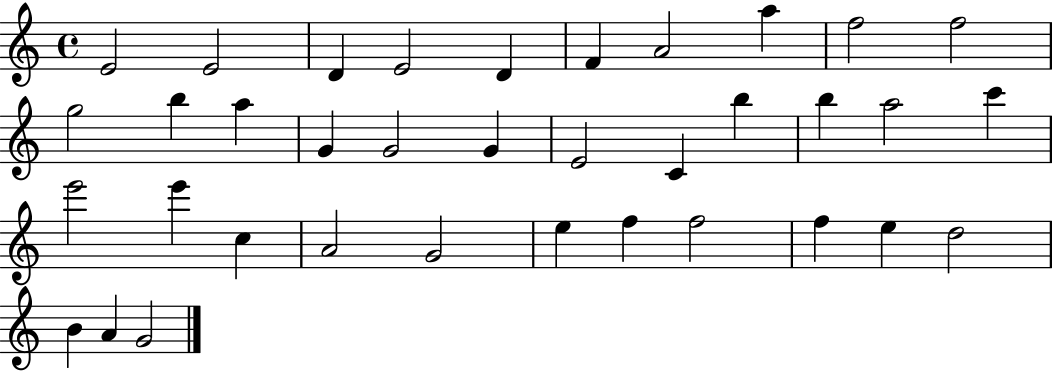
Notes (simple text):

E4/h E4/h D4/q E4/h D4/q F4/q A4/h A5/q F5/h F5/h G5/h B5/q A5/q G4/q G4/h G4/q E4/h C4/q B5/q B5/q A5/h C6/q E6/h E6/q C5/q A4/h G4/h E5/q F5/q F5/h F5/q E5/q D5/h B4/q A4/q G4/h